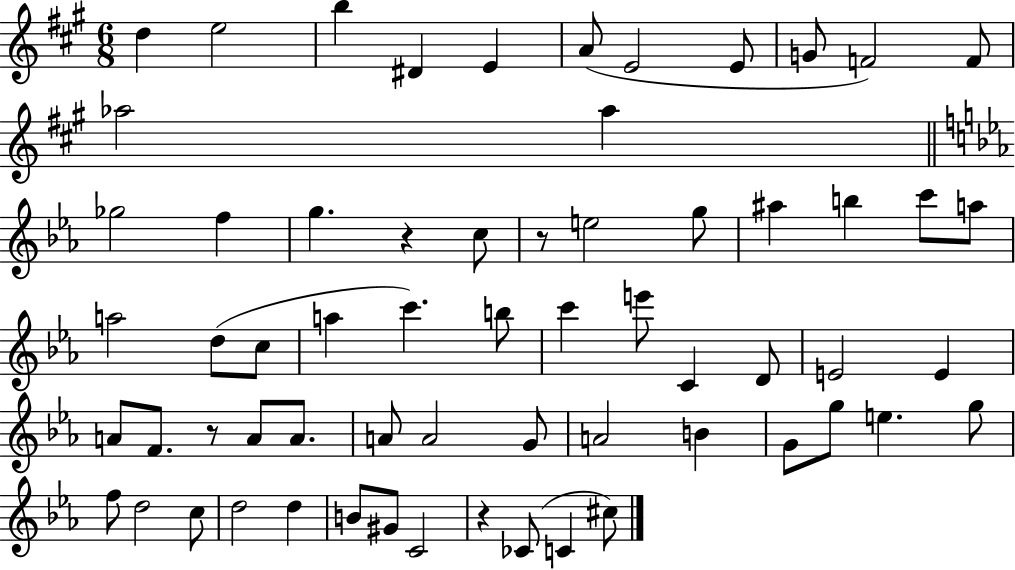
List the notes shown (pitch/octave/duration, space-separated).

D5/q E5/h B5/q D#4/q E4/q A4/e E4/h E4/e G4/e F4/h F4/e Ab5/h Ab5/q Gb5/h F5/q G5/q. R/q C5/e R/e E5/h G5/e A#5/q B5/q C6/e A5/e A5/h D5/e C5/e A5/q C6/q. B5/e C6/q E6/e C4/q D4/e E4/h E4/q A4/e F4/e. R/e A4/e A4/e. A4/e A4/h G4/e A4/h B4/q G4/e G5/e E5/q. G5/e F5/e D5/h C5/e D5/h D5/q B4/e G#4/e C4/h R/q Cb4/e C4/q C#5/e